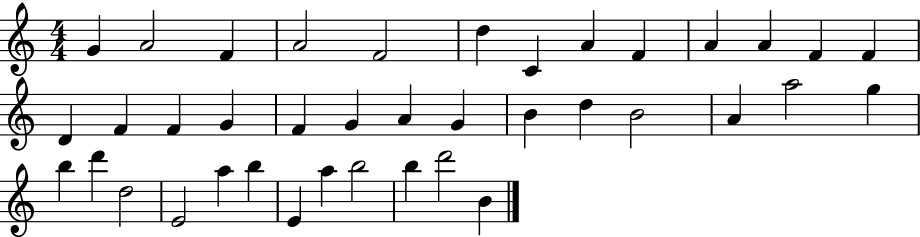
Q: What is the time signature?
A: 4/4